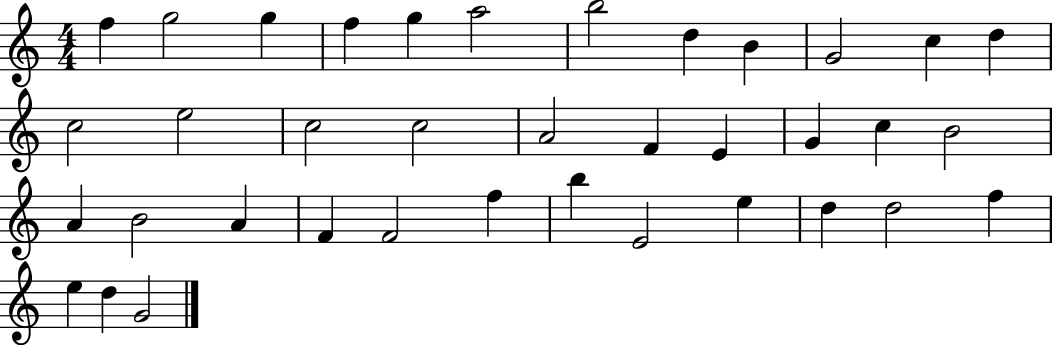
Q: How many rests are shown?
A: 0